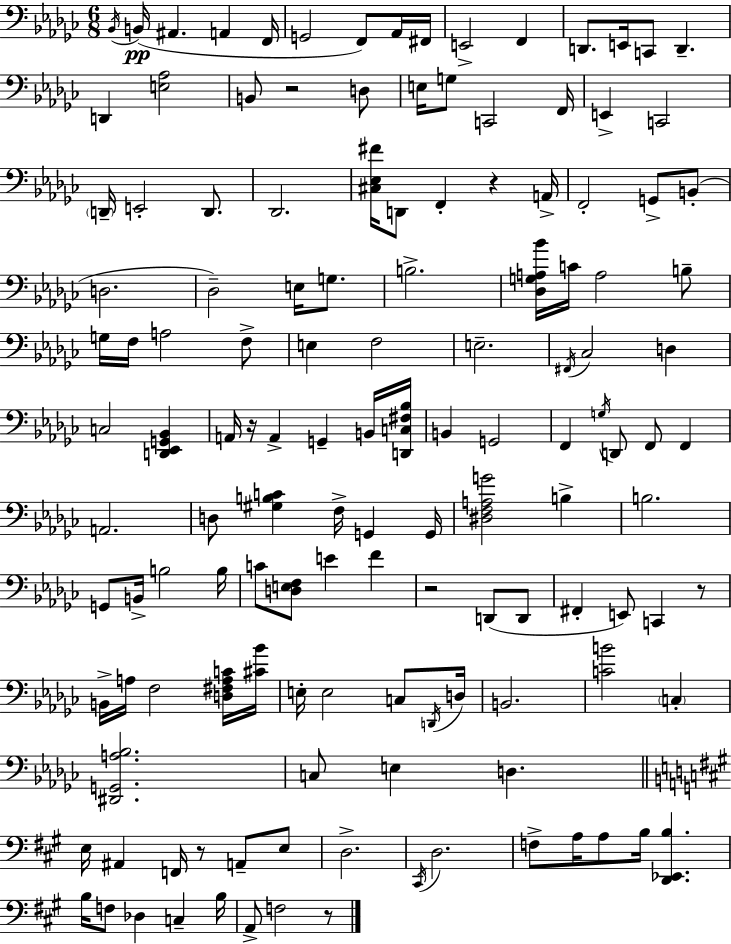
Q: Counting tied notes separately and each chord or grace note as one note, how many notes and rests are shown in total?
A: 135